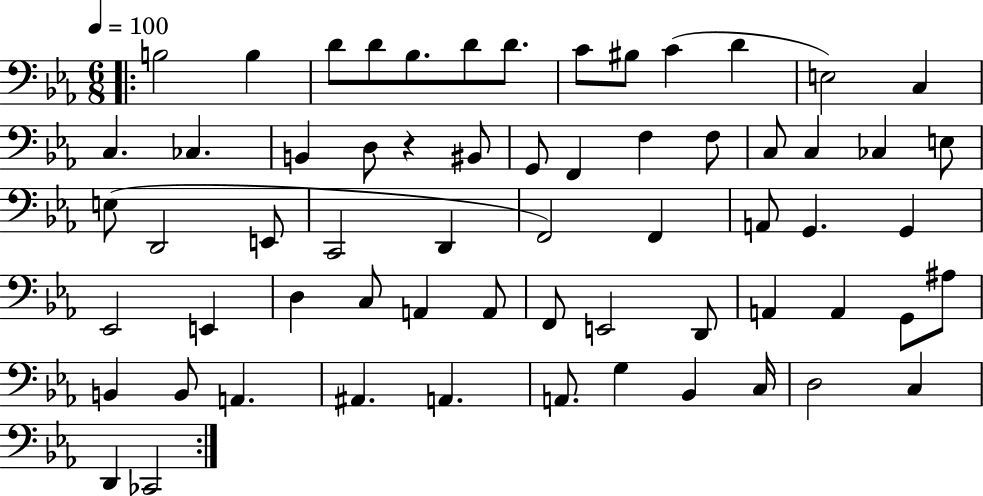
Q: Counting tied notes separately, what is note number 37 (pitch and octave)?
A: Eb2